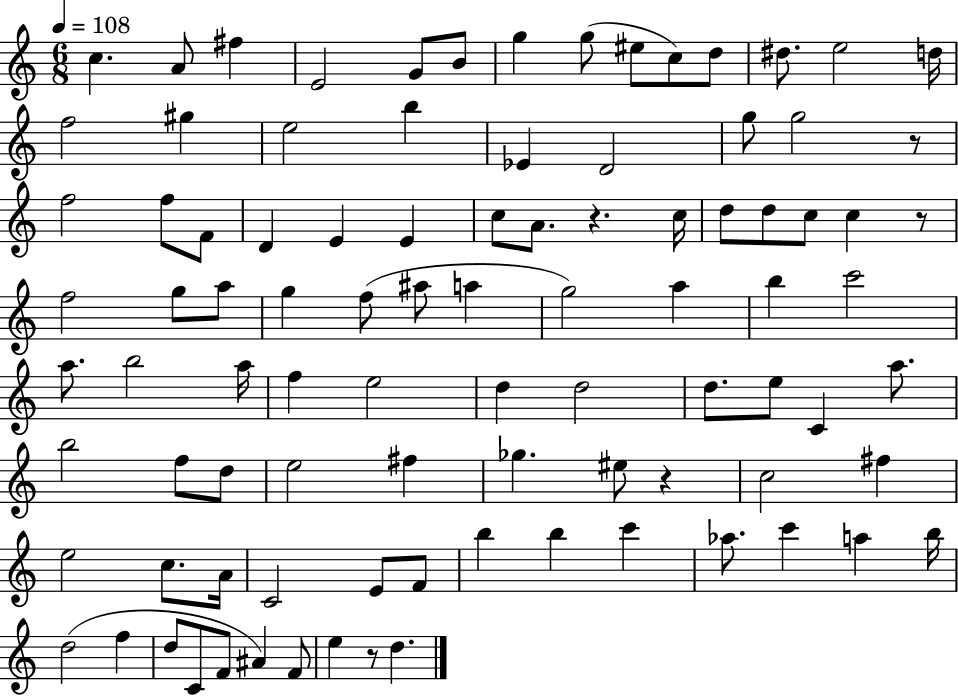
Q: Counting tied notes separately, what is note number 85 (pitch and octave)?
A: A#4